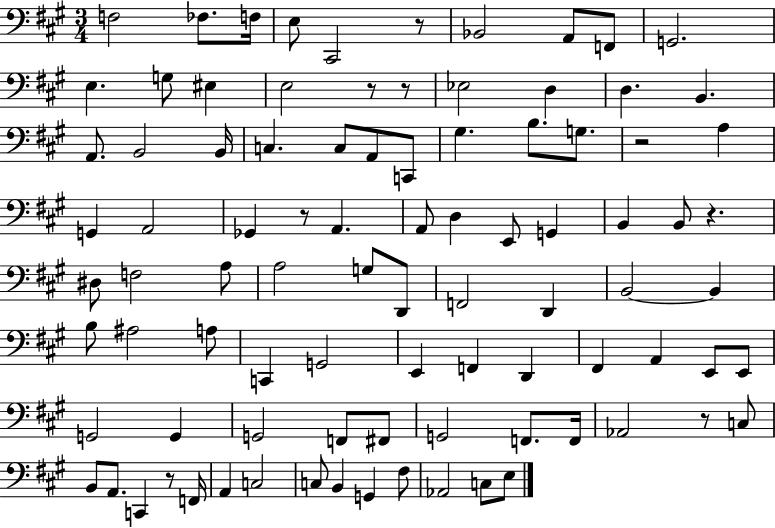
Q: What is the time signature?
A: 3/4